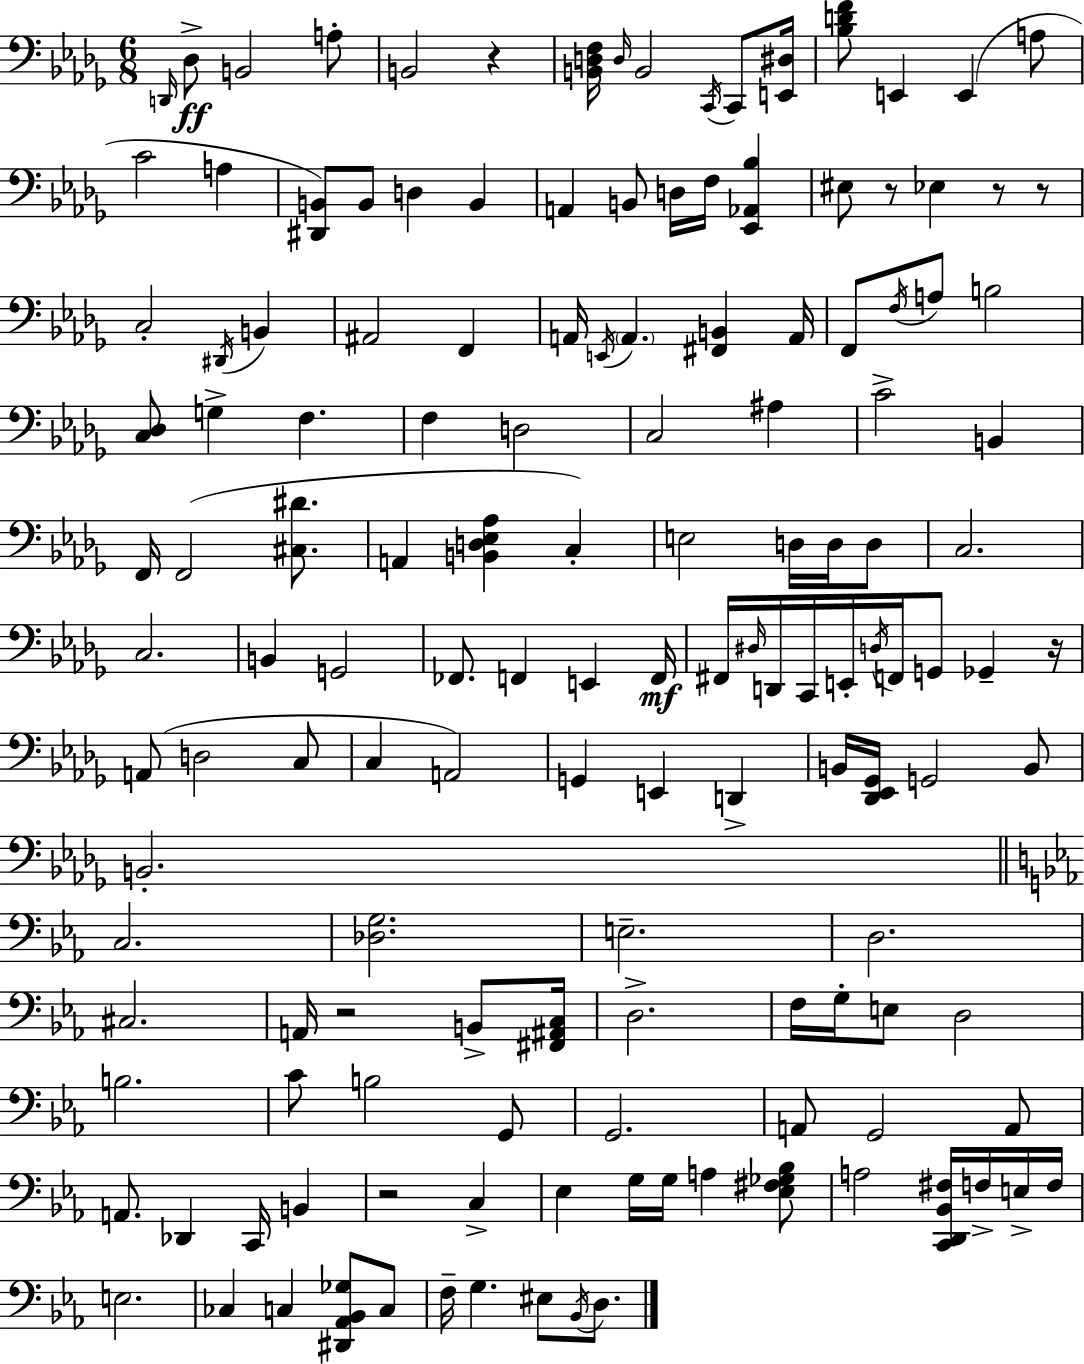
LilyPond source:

{
  \clef bass
  \numericTimeSignature
  \time 6/8
  \key bes \minor
  \grace { d,16 }\ff des8-> b,2 a8-. | b,2 r4 | <b, d f>16 \grace { d16 } b,2 \acciaccatura { c,16 } c,8 <e, dis>16 | <bes d' f'>8 e,4 e,4( a8 | \break c'2 a4 | <dis, b,>8) b,8 d4 b,4 | a,4 b,8 d16 f16 <ees, aes, bes>4 | eis8 r8 ees4 r8 r8 | \break c2-. \acciaccatura { dis,16 } b,4 | ais,2 f,4 | a,16 \acciaccatura { e,16 } \parenthesize a,4. <fis, b,>4 a,16 | f,8 \acciaccatura { f16 } a8 b2 | \break <c des>8 g4-> f4. | f4 d2 | c2 ais4 | c'2-> b,4 | \break f,16 f,2( <cis dis'>8. | a,4 <b, d ees aes>4 c4-.) | e2 d16 d16 d8 | c2. | \break c2. | b,4 g,2 | fes,8. f,4 e,4 f,16\mf | fis,16 \grace { dis16 } d,16 c,16 e,16-. \acciaccatura { d16 } f,16 g,8 ges,4-- r16 | \break a,8( d2 c8 | c4 a,2) | g,4 e,4 d,4-> | b,16 <des, ees, ges,>16 g,2 b,8 | \break b,2.-. | \bar "||" \break \key ees \major c2. | <des g>2. | e2.-- | d2. | \break cis2. | a,16 r2 b,8-> <fis, ais, c>16 | d2.-> | f16 g16-. e8 d2 | \break b2. | c'8 b2 g,8 | g,2. | a,8 g,2 a,8 | \break a,8. des,4 c,16 b,4 | r2 c4-> | ees4 g16 g16 a4 <ees fis ges bes>8 | a2 <c, d, bes, fis>16 f16-> e16-> f16 | \break e2. | ces4 c4 <dis, aes, bes, ges>8 c8 | f16-- g4. eis8 \acciaccatura { bes,16 } d8. | \bar "|."
}